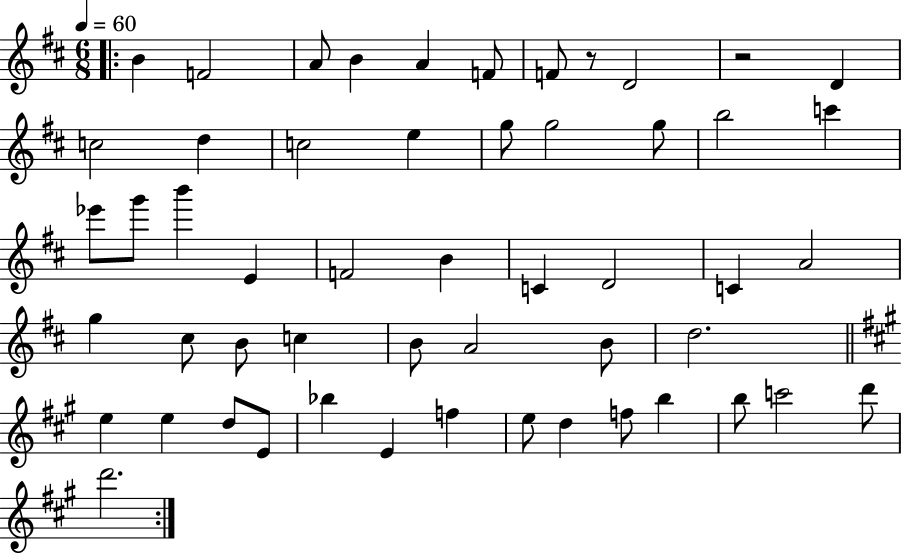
B4/q F4/h A4/e B4/q A4/q F4/e F4/e R/e D4/h R/h D4/q C5/h D5/q C5/h E5/q G5/e G5/h G5/e B5/h C6/q Eb6/e G6/e B6/q E4/q F4/h B4/q C4/q D4/h C4/q A4/h G5/q C#5/e B4/e C5/q B4/e A4/h B4/e D5/h. E5/q E5/q D5/e E4/e Bb5/q E4/q F5/q E5/e D5/q F5/e B5/q B5/e C6/h D6/e D6/h.